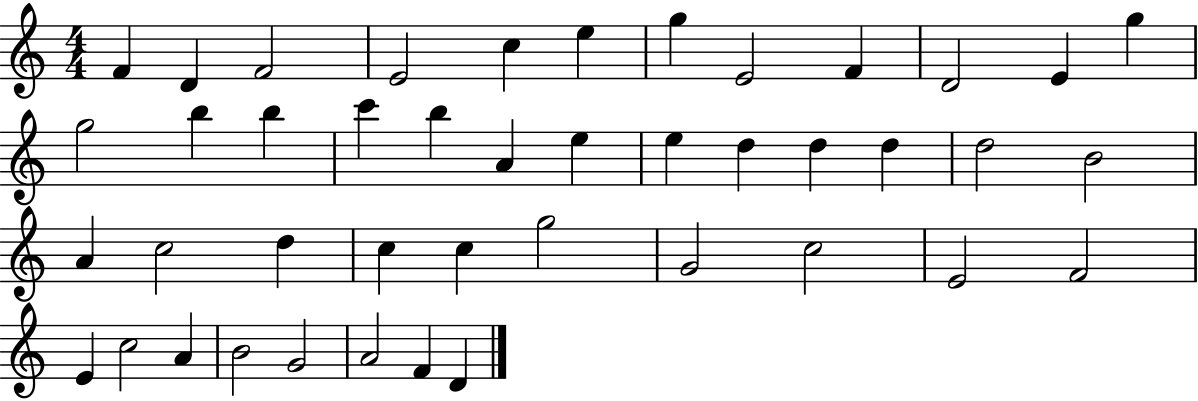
X:1
T:
M:4/4
L:1/8
K:C
F2 D2 F4 | E4 c2 e2 | g2 E4 F2 | D4 E2 g2 |
g4 b2 b2 | c'2 b2 A2 e2 | e2 d2 d2 d2 | d4 B4 |
A2 c4 d2 | c2 c2 g4 | G4 c4 | E4 F4 |
E2 c4 A2 | B4 G4 | A4 F2 D2 |]